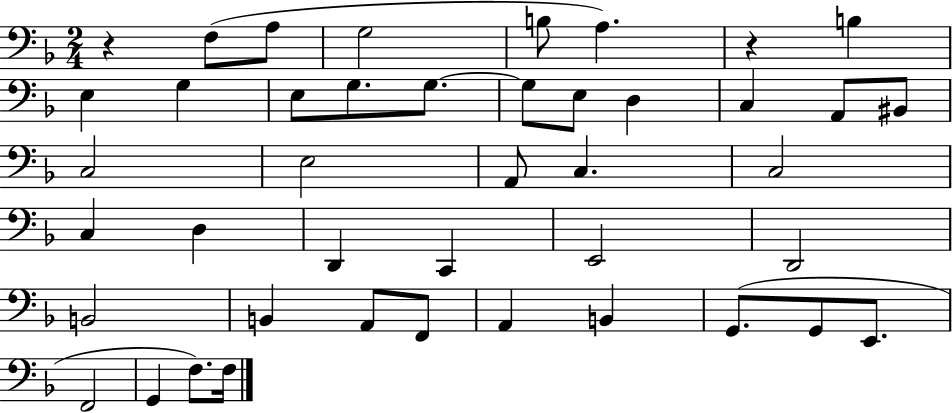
R/q F3/e A3/e G3/h B3/e A3/q. R/q B3/q E3/q G3/q E3/e G3/e. G3/e. G3/e E3/e D3/q C3/q A2/e B#2/e C3/h E3/h A2/e C3/q. C3/h C3/q D3/q D2/q C2/q E2/h D2/h B2/h B2/q A2/e F2/e A2/q B2/q G2/e. G2/e E2/e. F2/h G2/q F3/e. F3/s